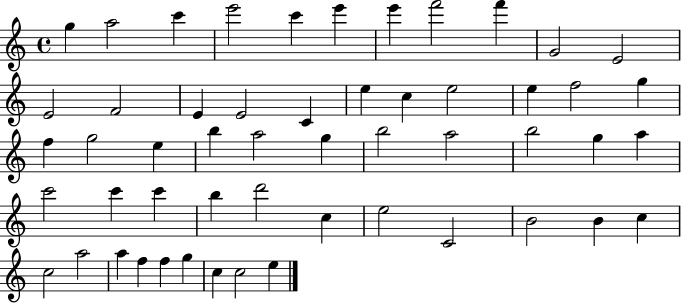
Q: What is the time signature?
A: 4/4